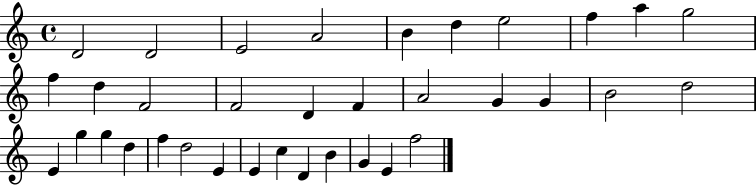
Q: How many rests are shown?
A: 0